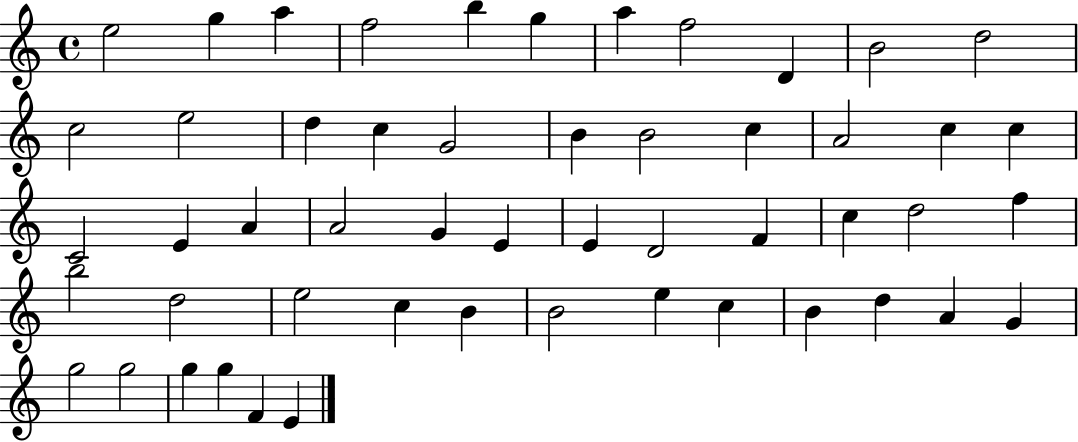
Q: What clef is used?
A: treble